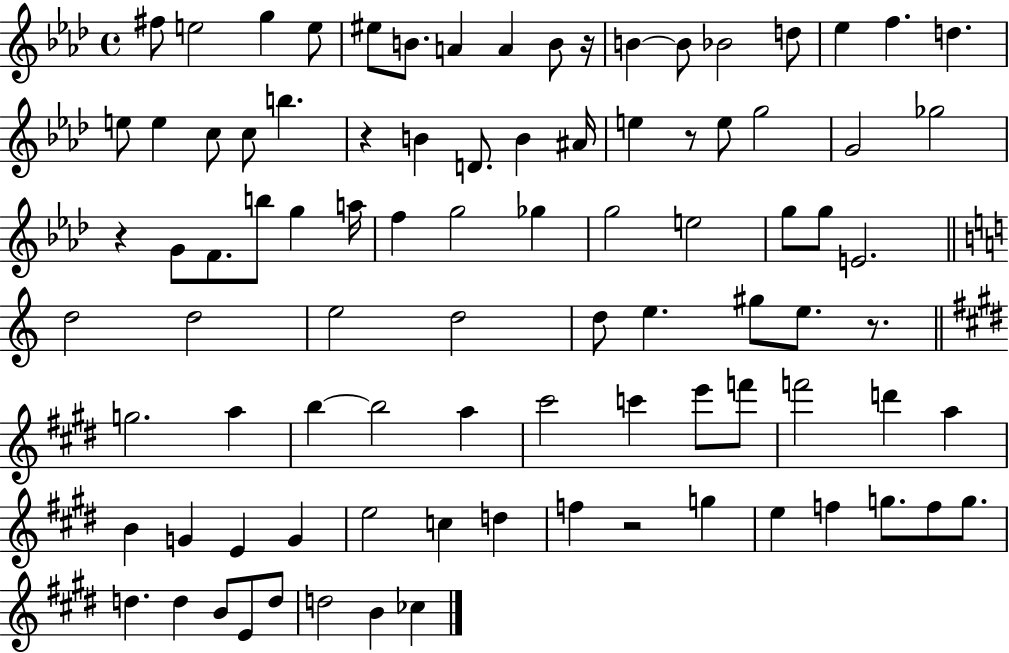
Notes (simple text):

F#5/e E5/h G5/q E5/e E#5/e B4/e. A4/q A4/q B4/e R/s B4/q B4/e Bb4/h D5/e Eb5/q F5/q. D5/q. E5/e E5/q C5/e C5/e B5/q. R/q B4/q D4/e. B4/q A#4/s E5/q R/e E5/e G5/h G4/h Gb5/h R/q G4/e F4/e. B5/e G5/q A5/s F5/q G5/h Gb5/q G5/h E5/h G5/e G5/e E4/h. D5/h D5/h E5/h D5/h D5/e E5/q. G#5/e E5/e. R/e. G5/h. A5/q B5/q B5/h A5/q C#6/h C6/q E6/e F6/e F6/h D6/q A5/q B4/q G4/q E4/q G4/q E5/h C5/q D5/q F5/q R/h G5/q E5/q F5/q G5/e. F5/e G5/e. D5/q. D5/q B4/e E4/e D5/e D5/h B4/q Cb5/q